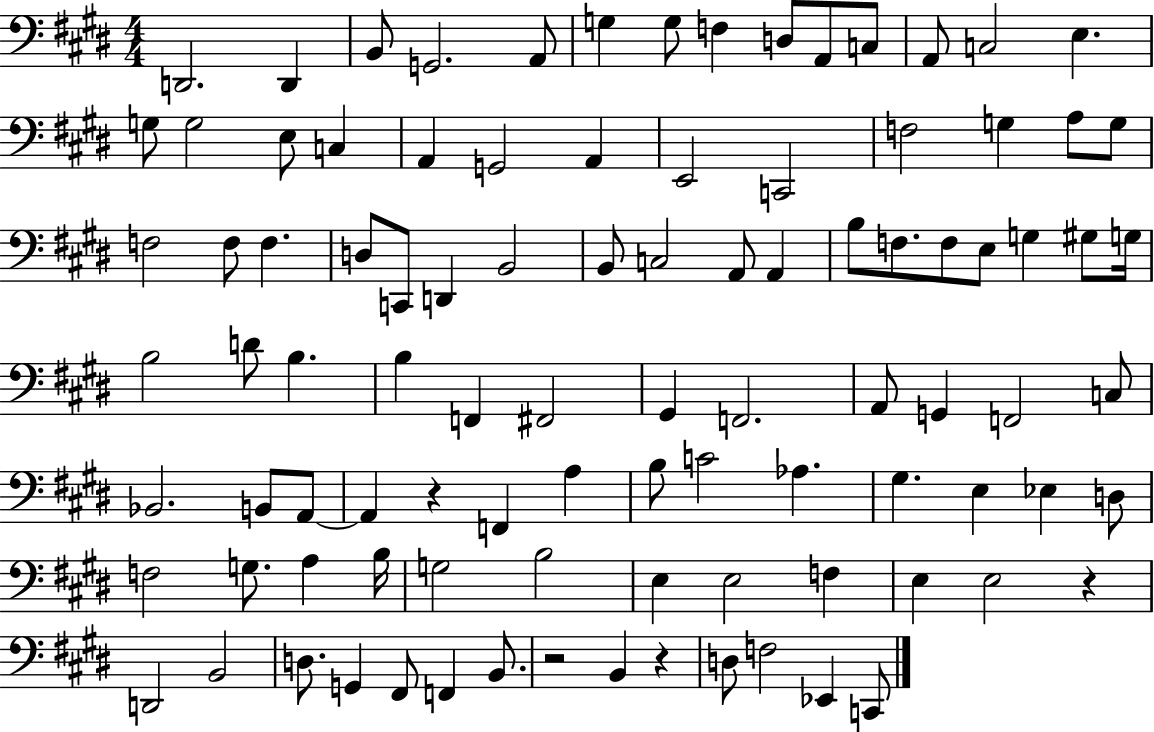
D2/h. D2/q B2/e G2/h. A2/e G3/q G3/e F3/q D3/e A2/e C3/e A2/e C3/h E3/q. G3/e G3/h E3/e C3/q A2/q G2/h A2/q E2/h C2/h F3/h G3/q A3/e G3/e F3/h F3/e F3/q. D3/e C2/e D2/q B2/h B2/e C3/h A2/e A2/q B3/e F3/e. F3/e E3/e G3/q G#3/e G3/s B3/h D4/e B3/q. B3/q F2/q F#2/h G#2/q F2/h. A2/e G2/q F2/h C3/e Bb2/h. B2/e A2/e A2/q R/q F2/q A3/q B3/e C4/h Ab3/q. G#3/q. E3/q Eb3/q D3/e F3/h G3/e. A3/q B3/s G3/h B3/h E3/q E3/h F3/q E3/q E3/h R/q D2/h B2/h D3/e. G2/q F#2/e F2/q B2/e. R/h B2/q R/q D3/e F3/h Eb2/q C2/e